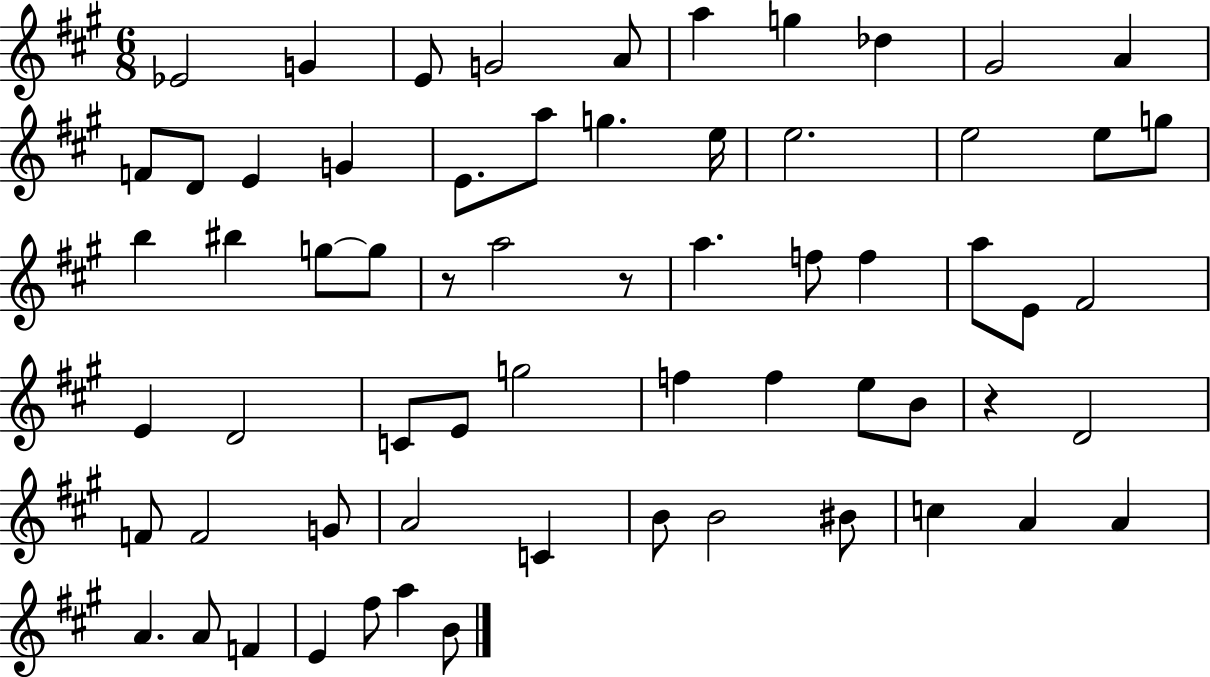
Eb4/h G4/q E4/e G4/h A4/e A5/q G5/q Db5/q G#4/h A4/q F4/e D4/e E4/q G4/q E4/e. A5/e G5/q. E5/s E5/h. E5/h E5/e G5/e B5/q B#5/q G5/e G5/e R/e A5/h R/e A5/q. F5/e F5/q A5/e E4/e F#4/h E4/q D4/h C4/e E4/e G5/h F5/q F5/q E5/e B4/e R/q D4/h F4/e F4/h G4/e A4/h C4/q B4/e B4/h B#4/e C5/q A4/q A4/q A4/q. A4/e F4/q E4/q F#5/e A5/q B4/e